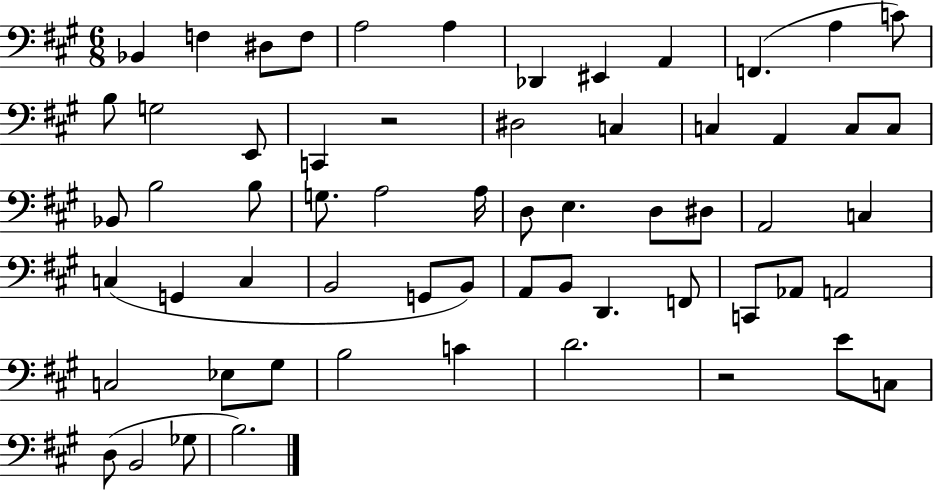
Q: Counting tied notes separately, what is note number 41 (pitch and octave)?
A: A2